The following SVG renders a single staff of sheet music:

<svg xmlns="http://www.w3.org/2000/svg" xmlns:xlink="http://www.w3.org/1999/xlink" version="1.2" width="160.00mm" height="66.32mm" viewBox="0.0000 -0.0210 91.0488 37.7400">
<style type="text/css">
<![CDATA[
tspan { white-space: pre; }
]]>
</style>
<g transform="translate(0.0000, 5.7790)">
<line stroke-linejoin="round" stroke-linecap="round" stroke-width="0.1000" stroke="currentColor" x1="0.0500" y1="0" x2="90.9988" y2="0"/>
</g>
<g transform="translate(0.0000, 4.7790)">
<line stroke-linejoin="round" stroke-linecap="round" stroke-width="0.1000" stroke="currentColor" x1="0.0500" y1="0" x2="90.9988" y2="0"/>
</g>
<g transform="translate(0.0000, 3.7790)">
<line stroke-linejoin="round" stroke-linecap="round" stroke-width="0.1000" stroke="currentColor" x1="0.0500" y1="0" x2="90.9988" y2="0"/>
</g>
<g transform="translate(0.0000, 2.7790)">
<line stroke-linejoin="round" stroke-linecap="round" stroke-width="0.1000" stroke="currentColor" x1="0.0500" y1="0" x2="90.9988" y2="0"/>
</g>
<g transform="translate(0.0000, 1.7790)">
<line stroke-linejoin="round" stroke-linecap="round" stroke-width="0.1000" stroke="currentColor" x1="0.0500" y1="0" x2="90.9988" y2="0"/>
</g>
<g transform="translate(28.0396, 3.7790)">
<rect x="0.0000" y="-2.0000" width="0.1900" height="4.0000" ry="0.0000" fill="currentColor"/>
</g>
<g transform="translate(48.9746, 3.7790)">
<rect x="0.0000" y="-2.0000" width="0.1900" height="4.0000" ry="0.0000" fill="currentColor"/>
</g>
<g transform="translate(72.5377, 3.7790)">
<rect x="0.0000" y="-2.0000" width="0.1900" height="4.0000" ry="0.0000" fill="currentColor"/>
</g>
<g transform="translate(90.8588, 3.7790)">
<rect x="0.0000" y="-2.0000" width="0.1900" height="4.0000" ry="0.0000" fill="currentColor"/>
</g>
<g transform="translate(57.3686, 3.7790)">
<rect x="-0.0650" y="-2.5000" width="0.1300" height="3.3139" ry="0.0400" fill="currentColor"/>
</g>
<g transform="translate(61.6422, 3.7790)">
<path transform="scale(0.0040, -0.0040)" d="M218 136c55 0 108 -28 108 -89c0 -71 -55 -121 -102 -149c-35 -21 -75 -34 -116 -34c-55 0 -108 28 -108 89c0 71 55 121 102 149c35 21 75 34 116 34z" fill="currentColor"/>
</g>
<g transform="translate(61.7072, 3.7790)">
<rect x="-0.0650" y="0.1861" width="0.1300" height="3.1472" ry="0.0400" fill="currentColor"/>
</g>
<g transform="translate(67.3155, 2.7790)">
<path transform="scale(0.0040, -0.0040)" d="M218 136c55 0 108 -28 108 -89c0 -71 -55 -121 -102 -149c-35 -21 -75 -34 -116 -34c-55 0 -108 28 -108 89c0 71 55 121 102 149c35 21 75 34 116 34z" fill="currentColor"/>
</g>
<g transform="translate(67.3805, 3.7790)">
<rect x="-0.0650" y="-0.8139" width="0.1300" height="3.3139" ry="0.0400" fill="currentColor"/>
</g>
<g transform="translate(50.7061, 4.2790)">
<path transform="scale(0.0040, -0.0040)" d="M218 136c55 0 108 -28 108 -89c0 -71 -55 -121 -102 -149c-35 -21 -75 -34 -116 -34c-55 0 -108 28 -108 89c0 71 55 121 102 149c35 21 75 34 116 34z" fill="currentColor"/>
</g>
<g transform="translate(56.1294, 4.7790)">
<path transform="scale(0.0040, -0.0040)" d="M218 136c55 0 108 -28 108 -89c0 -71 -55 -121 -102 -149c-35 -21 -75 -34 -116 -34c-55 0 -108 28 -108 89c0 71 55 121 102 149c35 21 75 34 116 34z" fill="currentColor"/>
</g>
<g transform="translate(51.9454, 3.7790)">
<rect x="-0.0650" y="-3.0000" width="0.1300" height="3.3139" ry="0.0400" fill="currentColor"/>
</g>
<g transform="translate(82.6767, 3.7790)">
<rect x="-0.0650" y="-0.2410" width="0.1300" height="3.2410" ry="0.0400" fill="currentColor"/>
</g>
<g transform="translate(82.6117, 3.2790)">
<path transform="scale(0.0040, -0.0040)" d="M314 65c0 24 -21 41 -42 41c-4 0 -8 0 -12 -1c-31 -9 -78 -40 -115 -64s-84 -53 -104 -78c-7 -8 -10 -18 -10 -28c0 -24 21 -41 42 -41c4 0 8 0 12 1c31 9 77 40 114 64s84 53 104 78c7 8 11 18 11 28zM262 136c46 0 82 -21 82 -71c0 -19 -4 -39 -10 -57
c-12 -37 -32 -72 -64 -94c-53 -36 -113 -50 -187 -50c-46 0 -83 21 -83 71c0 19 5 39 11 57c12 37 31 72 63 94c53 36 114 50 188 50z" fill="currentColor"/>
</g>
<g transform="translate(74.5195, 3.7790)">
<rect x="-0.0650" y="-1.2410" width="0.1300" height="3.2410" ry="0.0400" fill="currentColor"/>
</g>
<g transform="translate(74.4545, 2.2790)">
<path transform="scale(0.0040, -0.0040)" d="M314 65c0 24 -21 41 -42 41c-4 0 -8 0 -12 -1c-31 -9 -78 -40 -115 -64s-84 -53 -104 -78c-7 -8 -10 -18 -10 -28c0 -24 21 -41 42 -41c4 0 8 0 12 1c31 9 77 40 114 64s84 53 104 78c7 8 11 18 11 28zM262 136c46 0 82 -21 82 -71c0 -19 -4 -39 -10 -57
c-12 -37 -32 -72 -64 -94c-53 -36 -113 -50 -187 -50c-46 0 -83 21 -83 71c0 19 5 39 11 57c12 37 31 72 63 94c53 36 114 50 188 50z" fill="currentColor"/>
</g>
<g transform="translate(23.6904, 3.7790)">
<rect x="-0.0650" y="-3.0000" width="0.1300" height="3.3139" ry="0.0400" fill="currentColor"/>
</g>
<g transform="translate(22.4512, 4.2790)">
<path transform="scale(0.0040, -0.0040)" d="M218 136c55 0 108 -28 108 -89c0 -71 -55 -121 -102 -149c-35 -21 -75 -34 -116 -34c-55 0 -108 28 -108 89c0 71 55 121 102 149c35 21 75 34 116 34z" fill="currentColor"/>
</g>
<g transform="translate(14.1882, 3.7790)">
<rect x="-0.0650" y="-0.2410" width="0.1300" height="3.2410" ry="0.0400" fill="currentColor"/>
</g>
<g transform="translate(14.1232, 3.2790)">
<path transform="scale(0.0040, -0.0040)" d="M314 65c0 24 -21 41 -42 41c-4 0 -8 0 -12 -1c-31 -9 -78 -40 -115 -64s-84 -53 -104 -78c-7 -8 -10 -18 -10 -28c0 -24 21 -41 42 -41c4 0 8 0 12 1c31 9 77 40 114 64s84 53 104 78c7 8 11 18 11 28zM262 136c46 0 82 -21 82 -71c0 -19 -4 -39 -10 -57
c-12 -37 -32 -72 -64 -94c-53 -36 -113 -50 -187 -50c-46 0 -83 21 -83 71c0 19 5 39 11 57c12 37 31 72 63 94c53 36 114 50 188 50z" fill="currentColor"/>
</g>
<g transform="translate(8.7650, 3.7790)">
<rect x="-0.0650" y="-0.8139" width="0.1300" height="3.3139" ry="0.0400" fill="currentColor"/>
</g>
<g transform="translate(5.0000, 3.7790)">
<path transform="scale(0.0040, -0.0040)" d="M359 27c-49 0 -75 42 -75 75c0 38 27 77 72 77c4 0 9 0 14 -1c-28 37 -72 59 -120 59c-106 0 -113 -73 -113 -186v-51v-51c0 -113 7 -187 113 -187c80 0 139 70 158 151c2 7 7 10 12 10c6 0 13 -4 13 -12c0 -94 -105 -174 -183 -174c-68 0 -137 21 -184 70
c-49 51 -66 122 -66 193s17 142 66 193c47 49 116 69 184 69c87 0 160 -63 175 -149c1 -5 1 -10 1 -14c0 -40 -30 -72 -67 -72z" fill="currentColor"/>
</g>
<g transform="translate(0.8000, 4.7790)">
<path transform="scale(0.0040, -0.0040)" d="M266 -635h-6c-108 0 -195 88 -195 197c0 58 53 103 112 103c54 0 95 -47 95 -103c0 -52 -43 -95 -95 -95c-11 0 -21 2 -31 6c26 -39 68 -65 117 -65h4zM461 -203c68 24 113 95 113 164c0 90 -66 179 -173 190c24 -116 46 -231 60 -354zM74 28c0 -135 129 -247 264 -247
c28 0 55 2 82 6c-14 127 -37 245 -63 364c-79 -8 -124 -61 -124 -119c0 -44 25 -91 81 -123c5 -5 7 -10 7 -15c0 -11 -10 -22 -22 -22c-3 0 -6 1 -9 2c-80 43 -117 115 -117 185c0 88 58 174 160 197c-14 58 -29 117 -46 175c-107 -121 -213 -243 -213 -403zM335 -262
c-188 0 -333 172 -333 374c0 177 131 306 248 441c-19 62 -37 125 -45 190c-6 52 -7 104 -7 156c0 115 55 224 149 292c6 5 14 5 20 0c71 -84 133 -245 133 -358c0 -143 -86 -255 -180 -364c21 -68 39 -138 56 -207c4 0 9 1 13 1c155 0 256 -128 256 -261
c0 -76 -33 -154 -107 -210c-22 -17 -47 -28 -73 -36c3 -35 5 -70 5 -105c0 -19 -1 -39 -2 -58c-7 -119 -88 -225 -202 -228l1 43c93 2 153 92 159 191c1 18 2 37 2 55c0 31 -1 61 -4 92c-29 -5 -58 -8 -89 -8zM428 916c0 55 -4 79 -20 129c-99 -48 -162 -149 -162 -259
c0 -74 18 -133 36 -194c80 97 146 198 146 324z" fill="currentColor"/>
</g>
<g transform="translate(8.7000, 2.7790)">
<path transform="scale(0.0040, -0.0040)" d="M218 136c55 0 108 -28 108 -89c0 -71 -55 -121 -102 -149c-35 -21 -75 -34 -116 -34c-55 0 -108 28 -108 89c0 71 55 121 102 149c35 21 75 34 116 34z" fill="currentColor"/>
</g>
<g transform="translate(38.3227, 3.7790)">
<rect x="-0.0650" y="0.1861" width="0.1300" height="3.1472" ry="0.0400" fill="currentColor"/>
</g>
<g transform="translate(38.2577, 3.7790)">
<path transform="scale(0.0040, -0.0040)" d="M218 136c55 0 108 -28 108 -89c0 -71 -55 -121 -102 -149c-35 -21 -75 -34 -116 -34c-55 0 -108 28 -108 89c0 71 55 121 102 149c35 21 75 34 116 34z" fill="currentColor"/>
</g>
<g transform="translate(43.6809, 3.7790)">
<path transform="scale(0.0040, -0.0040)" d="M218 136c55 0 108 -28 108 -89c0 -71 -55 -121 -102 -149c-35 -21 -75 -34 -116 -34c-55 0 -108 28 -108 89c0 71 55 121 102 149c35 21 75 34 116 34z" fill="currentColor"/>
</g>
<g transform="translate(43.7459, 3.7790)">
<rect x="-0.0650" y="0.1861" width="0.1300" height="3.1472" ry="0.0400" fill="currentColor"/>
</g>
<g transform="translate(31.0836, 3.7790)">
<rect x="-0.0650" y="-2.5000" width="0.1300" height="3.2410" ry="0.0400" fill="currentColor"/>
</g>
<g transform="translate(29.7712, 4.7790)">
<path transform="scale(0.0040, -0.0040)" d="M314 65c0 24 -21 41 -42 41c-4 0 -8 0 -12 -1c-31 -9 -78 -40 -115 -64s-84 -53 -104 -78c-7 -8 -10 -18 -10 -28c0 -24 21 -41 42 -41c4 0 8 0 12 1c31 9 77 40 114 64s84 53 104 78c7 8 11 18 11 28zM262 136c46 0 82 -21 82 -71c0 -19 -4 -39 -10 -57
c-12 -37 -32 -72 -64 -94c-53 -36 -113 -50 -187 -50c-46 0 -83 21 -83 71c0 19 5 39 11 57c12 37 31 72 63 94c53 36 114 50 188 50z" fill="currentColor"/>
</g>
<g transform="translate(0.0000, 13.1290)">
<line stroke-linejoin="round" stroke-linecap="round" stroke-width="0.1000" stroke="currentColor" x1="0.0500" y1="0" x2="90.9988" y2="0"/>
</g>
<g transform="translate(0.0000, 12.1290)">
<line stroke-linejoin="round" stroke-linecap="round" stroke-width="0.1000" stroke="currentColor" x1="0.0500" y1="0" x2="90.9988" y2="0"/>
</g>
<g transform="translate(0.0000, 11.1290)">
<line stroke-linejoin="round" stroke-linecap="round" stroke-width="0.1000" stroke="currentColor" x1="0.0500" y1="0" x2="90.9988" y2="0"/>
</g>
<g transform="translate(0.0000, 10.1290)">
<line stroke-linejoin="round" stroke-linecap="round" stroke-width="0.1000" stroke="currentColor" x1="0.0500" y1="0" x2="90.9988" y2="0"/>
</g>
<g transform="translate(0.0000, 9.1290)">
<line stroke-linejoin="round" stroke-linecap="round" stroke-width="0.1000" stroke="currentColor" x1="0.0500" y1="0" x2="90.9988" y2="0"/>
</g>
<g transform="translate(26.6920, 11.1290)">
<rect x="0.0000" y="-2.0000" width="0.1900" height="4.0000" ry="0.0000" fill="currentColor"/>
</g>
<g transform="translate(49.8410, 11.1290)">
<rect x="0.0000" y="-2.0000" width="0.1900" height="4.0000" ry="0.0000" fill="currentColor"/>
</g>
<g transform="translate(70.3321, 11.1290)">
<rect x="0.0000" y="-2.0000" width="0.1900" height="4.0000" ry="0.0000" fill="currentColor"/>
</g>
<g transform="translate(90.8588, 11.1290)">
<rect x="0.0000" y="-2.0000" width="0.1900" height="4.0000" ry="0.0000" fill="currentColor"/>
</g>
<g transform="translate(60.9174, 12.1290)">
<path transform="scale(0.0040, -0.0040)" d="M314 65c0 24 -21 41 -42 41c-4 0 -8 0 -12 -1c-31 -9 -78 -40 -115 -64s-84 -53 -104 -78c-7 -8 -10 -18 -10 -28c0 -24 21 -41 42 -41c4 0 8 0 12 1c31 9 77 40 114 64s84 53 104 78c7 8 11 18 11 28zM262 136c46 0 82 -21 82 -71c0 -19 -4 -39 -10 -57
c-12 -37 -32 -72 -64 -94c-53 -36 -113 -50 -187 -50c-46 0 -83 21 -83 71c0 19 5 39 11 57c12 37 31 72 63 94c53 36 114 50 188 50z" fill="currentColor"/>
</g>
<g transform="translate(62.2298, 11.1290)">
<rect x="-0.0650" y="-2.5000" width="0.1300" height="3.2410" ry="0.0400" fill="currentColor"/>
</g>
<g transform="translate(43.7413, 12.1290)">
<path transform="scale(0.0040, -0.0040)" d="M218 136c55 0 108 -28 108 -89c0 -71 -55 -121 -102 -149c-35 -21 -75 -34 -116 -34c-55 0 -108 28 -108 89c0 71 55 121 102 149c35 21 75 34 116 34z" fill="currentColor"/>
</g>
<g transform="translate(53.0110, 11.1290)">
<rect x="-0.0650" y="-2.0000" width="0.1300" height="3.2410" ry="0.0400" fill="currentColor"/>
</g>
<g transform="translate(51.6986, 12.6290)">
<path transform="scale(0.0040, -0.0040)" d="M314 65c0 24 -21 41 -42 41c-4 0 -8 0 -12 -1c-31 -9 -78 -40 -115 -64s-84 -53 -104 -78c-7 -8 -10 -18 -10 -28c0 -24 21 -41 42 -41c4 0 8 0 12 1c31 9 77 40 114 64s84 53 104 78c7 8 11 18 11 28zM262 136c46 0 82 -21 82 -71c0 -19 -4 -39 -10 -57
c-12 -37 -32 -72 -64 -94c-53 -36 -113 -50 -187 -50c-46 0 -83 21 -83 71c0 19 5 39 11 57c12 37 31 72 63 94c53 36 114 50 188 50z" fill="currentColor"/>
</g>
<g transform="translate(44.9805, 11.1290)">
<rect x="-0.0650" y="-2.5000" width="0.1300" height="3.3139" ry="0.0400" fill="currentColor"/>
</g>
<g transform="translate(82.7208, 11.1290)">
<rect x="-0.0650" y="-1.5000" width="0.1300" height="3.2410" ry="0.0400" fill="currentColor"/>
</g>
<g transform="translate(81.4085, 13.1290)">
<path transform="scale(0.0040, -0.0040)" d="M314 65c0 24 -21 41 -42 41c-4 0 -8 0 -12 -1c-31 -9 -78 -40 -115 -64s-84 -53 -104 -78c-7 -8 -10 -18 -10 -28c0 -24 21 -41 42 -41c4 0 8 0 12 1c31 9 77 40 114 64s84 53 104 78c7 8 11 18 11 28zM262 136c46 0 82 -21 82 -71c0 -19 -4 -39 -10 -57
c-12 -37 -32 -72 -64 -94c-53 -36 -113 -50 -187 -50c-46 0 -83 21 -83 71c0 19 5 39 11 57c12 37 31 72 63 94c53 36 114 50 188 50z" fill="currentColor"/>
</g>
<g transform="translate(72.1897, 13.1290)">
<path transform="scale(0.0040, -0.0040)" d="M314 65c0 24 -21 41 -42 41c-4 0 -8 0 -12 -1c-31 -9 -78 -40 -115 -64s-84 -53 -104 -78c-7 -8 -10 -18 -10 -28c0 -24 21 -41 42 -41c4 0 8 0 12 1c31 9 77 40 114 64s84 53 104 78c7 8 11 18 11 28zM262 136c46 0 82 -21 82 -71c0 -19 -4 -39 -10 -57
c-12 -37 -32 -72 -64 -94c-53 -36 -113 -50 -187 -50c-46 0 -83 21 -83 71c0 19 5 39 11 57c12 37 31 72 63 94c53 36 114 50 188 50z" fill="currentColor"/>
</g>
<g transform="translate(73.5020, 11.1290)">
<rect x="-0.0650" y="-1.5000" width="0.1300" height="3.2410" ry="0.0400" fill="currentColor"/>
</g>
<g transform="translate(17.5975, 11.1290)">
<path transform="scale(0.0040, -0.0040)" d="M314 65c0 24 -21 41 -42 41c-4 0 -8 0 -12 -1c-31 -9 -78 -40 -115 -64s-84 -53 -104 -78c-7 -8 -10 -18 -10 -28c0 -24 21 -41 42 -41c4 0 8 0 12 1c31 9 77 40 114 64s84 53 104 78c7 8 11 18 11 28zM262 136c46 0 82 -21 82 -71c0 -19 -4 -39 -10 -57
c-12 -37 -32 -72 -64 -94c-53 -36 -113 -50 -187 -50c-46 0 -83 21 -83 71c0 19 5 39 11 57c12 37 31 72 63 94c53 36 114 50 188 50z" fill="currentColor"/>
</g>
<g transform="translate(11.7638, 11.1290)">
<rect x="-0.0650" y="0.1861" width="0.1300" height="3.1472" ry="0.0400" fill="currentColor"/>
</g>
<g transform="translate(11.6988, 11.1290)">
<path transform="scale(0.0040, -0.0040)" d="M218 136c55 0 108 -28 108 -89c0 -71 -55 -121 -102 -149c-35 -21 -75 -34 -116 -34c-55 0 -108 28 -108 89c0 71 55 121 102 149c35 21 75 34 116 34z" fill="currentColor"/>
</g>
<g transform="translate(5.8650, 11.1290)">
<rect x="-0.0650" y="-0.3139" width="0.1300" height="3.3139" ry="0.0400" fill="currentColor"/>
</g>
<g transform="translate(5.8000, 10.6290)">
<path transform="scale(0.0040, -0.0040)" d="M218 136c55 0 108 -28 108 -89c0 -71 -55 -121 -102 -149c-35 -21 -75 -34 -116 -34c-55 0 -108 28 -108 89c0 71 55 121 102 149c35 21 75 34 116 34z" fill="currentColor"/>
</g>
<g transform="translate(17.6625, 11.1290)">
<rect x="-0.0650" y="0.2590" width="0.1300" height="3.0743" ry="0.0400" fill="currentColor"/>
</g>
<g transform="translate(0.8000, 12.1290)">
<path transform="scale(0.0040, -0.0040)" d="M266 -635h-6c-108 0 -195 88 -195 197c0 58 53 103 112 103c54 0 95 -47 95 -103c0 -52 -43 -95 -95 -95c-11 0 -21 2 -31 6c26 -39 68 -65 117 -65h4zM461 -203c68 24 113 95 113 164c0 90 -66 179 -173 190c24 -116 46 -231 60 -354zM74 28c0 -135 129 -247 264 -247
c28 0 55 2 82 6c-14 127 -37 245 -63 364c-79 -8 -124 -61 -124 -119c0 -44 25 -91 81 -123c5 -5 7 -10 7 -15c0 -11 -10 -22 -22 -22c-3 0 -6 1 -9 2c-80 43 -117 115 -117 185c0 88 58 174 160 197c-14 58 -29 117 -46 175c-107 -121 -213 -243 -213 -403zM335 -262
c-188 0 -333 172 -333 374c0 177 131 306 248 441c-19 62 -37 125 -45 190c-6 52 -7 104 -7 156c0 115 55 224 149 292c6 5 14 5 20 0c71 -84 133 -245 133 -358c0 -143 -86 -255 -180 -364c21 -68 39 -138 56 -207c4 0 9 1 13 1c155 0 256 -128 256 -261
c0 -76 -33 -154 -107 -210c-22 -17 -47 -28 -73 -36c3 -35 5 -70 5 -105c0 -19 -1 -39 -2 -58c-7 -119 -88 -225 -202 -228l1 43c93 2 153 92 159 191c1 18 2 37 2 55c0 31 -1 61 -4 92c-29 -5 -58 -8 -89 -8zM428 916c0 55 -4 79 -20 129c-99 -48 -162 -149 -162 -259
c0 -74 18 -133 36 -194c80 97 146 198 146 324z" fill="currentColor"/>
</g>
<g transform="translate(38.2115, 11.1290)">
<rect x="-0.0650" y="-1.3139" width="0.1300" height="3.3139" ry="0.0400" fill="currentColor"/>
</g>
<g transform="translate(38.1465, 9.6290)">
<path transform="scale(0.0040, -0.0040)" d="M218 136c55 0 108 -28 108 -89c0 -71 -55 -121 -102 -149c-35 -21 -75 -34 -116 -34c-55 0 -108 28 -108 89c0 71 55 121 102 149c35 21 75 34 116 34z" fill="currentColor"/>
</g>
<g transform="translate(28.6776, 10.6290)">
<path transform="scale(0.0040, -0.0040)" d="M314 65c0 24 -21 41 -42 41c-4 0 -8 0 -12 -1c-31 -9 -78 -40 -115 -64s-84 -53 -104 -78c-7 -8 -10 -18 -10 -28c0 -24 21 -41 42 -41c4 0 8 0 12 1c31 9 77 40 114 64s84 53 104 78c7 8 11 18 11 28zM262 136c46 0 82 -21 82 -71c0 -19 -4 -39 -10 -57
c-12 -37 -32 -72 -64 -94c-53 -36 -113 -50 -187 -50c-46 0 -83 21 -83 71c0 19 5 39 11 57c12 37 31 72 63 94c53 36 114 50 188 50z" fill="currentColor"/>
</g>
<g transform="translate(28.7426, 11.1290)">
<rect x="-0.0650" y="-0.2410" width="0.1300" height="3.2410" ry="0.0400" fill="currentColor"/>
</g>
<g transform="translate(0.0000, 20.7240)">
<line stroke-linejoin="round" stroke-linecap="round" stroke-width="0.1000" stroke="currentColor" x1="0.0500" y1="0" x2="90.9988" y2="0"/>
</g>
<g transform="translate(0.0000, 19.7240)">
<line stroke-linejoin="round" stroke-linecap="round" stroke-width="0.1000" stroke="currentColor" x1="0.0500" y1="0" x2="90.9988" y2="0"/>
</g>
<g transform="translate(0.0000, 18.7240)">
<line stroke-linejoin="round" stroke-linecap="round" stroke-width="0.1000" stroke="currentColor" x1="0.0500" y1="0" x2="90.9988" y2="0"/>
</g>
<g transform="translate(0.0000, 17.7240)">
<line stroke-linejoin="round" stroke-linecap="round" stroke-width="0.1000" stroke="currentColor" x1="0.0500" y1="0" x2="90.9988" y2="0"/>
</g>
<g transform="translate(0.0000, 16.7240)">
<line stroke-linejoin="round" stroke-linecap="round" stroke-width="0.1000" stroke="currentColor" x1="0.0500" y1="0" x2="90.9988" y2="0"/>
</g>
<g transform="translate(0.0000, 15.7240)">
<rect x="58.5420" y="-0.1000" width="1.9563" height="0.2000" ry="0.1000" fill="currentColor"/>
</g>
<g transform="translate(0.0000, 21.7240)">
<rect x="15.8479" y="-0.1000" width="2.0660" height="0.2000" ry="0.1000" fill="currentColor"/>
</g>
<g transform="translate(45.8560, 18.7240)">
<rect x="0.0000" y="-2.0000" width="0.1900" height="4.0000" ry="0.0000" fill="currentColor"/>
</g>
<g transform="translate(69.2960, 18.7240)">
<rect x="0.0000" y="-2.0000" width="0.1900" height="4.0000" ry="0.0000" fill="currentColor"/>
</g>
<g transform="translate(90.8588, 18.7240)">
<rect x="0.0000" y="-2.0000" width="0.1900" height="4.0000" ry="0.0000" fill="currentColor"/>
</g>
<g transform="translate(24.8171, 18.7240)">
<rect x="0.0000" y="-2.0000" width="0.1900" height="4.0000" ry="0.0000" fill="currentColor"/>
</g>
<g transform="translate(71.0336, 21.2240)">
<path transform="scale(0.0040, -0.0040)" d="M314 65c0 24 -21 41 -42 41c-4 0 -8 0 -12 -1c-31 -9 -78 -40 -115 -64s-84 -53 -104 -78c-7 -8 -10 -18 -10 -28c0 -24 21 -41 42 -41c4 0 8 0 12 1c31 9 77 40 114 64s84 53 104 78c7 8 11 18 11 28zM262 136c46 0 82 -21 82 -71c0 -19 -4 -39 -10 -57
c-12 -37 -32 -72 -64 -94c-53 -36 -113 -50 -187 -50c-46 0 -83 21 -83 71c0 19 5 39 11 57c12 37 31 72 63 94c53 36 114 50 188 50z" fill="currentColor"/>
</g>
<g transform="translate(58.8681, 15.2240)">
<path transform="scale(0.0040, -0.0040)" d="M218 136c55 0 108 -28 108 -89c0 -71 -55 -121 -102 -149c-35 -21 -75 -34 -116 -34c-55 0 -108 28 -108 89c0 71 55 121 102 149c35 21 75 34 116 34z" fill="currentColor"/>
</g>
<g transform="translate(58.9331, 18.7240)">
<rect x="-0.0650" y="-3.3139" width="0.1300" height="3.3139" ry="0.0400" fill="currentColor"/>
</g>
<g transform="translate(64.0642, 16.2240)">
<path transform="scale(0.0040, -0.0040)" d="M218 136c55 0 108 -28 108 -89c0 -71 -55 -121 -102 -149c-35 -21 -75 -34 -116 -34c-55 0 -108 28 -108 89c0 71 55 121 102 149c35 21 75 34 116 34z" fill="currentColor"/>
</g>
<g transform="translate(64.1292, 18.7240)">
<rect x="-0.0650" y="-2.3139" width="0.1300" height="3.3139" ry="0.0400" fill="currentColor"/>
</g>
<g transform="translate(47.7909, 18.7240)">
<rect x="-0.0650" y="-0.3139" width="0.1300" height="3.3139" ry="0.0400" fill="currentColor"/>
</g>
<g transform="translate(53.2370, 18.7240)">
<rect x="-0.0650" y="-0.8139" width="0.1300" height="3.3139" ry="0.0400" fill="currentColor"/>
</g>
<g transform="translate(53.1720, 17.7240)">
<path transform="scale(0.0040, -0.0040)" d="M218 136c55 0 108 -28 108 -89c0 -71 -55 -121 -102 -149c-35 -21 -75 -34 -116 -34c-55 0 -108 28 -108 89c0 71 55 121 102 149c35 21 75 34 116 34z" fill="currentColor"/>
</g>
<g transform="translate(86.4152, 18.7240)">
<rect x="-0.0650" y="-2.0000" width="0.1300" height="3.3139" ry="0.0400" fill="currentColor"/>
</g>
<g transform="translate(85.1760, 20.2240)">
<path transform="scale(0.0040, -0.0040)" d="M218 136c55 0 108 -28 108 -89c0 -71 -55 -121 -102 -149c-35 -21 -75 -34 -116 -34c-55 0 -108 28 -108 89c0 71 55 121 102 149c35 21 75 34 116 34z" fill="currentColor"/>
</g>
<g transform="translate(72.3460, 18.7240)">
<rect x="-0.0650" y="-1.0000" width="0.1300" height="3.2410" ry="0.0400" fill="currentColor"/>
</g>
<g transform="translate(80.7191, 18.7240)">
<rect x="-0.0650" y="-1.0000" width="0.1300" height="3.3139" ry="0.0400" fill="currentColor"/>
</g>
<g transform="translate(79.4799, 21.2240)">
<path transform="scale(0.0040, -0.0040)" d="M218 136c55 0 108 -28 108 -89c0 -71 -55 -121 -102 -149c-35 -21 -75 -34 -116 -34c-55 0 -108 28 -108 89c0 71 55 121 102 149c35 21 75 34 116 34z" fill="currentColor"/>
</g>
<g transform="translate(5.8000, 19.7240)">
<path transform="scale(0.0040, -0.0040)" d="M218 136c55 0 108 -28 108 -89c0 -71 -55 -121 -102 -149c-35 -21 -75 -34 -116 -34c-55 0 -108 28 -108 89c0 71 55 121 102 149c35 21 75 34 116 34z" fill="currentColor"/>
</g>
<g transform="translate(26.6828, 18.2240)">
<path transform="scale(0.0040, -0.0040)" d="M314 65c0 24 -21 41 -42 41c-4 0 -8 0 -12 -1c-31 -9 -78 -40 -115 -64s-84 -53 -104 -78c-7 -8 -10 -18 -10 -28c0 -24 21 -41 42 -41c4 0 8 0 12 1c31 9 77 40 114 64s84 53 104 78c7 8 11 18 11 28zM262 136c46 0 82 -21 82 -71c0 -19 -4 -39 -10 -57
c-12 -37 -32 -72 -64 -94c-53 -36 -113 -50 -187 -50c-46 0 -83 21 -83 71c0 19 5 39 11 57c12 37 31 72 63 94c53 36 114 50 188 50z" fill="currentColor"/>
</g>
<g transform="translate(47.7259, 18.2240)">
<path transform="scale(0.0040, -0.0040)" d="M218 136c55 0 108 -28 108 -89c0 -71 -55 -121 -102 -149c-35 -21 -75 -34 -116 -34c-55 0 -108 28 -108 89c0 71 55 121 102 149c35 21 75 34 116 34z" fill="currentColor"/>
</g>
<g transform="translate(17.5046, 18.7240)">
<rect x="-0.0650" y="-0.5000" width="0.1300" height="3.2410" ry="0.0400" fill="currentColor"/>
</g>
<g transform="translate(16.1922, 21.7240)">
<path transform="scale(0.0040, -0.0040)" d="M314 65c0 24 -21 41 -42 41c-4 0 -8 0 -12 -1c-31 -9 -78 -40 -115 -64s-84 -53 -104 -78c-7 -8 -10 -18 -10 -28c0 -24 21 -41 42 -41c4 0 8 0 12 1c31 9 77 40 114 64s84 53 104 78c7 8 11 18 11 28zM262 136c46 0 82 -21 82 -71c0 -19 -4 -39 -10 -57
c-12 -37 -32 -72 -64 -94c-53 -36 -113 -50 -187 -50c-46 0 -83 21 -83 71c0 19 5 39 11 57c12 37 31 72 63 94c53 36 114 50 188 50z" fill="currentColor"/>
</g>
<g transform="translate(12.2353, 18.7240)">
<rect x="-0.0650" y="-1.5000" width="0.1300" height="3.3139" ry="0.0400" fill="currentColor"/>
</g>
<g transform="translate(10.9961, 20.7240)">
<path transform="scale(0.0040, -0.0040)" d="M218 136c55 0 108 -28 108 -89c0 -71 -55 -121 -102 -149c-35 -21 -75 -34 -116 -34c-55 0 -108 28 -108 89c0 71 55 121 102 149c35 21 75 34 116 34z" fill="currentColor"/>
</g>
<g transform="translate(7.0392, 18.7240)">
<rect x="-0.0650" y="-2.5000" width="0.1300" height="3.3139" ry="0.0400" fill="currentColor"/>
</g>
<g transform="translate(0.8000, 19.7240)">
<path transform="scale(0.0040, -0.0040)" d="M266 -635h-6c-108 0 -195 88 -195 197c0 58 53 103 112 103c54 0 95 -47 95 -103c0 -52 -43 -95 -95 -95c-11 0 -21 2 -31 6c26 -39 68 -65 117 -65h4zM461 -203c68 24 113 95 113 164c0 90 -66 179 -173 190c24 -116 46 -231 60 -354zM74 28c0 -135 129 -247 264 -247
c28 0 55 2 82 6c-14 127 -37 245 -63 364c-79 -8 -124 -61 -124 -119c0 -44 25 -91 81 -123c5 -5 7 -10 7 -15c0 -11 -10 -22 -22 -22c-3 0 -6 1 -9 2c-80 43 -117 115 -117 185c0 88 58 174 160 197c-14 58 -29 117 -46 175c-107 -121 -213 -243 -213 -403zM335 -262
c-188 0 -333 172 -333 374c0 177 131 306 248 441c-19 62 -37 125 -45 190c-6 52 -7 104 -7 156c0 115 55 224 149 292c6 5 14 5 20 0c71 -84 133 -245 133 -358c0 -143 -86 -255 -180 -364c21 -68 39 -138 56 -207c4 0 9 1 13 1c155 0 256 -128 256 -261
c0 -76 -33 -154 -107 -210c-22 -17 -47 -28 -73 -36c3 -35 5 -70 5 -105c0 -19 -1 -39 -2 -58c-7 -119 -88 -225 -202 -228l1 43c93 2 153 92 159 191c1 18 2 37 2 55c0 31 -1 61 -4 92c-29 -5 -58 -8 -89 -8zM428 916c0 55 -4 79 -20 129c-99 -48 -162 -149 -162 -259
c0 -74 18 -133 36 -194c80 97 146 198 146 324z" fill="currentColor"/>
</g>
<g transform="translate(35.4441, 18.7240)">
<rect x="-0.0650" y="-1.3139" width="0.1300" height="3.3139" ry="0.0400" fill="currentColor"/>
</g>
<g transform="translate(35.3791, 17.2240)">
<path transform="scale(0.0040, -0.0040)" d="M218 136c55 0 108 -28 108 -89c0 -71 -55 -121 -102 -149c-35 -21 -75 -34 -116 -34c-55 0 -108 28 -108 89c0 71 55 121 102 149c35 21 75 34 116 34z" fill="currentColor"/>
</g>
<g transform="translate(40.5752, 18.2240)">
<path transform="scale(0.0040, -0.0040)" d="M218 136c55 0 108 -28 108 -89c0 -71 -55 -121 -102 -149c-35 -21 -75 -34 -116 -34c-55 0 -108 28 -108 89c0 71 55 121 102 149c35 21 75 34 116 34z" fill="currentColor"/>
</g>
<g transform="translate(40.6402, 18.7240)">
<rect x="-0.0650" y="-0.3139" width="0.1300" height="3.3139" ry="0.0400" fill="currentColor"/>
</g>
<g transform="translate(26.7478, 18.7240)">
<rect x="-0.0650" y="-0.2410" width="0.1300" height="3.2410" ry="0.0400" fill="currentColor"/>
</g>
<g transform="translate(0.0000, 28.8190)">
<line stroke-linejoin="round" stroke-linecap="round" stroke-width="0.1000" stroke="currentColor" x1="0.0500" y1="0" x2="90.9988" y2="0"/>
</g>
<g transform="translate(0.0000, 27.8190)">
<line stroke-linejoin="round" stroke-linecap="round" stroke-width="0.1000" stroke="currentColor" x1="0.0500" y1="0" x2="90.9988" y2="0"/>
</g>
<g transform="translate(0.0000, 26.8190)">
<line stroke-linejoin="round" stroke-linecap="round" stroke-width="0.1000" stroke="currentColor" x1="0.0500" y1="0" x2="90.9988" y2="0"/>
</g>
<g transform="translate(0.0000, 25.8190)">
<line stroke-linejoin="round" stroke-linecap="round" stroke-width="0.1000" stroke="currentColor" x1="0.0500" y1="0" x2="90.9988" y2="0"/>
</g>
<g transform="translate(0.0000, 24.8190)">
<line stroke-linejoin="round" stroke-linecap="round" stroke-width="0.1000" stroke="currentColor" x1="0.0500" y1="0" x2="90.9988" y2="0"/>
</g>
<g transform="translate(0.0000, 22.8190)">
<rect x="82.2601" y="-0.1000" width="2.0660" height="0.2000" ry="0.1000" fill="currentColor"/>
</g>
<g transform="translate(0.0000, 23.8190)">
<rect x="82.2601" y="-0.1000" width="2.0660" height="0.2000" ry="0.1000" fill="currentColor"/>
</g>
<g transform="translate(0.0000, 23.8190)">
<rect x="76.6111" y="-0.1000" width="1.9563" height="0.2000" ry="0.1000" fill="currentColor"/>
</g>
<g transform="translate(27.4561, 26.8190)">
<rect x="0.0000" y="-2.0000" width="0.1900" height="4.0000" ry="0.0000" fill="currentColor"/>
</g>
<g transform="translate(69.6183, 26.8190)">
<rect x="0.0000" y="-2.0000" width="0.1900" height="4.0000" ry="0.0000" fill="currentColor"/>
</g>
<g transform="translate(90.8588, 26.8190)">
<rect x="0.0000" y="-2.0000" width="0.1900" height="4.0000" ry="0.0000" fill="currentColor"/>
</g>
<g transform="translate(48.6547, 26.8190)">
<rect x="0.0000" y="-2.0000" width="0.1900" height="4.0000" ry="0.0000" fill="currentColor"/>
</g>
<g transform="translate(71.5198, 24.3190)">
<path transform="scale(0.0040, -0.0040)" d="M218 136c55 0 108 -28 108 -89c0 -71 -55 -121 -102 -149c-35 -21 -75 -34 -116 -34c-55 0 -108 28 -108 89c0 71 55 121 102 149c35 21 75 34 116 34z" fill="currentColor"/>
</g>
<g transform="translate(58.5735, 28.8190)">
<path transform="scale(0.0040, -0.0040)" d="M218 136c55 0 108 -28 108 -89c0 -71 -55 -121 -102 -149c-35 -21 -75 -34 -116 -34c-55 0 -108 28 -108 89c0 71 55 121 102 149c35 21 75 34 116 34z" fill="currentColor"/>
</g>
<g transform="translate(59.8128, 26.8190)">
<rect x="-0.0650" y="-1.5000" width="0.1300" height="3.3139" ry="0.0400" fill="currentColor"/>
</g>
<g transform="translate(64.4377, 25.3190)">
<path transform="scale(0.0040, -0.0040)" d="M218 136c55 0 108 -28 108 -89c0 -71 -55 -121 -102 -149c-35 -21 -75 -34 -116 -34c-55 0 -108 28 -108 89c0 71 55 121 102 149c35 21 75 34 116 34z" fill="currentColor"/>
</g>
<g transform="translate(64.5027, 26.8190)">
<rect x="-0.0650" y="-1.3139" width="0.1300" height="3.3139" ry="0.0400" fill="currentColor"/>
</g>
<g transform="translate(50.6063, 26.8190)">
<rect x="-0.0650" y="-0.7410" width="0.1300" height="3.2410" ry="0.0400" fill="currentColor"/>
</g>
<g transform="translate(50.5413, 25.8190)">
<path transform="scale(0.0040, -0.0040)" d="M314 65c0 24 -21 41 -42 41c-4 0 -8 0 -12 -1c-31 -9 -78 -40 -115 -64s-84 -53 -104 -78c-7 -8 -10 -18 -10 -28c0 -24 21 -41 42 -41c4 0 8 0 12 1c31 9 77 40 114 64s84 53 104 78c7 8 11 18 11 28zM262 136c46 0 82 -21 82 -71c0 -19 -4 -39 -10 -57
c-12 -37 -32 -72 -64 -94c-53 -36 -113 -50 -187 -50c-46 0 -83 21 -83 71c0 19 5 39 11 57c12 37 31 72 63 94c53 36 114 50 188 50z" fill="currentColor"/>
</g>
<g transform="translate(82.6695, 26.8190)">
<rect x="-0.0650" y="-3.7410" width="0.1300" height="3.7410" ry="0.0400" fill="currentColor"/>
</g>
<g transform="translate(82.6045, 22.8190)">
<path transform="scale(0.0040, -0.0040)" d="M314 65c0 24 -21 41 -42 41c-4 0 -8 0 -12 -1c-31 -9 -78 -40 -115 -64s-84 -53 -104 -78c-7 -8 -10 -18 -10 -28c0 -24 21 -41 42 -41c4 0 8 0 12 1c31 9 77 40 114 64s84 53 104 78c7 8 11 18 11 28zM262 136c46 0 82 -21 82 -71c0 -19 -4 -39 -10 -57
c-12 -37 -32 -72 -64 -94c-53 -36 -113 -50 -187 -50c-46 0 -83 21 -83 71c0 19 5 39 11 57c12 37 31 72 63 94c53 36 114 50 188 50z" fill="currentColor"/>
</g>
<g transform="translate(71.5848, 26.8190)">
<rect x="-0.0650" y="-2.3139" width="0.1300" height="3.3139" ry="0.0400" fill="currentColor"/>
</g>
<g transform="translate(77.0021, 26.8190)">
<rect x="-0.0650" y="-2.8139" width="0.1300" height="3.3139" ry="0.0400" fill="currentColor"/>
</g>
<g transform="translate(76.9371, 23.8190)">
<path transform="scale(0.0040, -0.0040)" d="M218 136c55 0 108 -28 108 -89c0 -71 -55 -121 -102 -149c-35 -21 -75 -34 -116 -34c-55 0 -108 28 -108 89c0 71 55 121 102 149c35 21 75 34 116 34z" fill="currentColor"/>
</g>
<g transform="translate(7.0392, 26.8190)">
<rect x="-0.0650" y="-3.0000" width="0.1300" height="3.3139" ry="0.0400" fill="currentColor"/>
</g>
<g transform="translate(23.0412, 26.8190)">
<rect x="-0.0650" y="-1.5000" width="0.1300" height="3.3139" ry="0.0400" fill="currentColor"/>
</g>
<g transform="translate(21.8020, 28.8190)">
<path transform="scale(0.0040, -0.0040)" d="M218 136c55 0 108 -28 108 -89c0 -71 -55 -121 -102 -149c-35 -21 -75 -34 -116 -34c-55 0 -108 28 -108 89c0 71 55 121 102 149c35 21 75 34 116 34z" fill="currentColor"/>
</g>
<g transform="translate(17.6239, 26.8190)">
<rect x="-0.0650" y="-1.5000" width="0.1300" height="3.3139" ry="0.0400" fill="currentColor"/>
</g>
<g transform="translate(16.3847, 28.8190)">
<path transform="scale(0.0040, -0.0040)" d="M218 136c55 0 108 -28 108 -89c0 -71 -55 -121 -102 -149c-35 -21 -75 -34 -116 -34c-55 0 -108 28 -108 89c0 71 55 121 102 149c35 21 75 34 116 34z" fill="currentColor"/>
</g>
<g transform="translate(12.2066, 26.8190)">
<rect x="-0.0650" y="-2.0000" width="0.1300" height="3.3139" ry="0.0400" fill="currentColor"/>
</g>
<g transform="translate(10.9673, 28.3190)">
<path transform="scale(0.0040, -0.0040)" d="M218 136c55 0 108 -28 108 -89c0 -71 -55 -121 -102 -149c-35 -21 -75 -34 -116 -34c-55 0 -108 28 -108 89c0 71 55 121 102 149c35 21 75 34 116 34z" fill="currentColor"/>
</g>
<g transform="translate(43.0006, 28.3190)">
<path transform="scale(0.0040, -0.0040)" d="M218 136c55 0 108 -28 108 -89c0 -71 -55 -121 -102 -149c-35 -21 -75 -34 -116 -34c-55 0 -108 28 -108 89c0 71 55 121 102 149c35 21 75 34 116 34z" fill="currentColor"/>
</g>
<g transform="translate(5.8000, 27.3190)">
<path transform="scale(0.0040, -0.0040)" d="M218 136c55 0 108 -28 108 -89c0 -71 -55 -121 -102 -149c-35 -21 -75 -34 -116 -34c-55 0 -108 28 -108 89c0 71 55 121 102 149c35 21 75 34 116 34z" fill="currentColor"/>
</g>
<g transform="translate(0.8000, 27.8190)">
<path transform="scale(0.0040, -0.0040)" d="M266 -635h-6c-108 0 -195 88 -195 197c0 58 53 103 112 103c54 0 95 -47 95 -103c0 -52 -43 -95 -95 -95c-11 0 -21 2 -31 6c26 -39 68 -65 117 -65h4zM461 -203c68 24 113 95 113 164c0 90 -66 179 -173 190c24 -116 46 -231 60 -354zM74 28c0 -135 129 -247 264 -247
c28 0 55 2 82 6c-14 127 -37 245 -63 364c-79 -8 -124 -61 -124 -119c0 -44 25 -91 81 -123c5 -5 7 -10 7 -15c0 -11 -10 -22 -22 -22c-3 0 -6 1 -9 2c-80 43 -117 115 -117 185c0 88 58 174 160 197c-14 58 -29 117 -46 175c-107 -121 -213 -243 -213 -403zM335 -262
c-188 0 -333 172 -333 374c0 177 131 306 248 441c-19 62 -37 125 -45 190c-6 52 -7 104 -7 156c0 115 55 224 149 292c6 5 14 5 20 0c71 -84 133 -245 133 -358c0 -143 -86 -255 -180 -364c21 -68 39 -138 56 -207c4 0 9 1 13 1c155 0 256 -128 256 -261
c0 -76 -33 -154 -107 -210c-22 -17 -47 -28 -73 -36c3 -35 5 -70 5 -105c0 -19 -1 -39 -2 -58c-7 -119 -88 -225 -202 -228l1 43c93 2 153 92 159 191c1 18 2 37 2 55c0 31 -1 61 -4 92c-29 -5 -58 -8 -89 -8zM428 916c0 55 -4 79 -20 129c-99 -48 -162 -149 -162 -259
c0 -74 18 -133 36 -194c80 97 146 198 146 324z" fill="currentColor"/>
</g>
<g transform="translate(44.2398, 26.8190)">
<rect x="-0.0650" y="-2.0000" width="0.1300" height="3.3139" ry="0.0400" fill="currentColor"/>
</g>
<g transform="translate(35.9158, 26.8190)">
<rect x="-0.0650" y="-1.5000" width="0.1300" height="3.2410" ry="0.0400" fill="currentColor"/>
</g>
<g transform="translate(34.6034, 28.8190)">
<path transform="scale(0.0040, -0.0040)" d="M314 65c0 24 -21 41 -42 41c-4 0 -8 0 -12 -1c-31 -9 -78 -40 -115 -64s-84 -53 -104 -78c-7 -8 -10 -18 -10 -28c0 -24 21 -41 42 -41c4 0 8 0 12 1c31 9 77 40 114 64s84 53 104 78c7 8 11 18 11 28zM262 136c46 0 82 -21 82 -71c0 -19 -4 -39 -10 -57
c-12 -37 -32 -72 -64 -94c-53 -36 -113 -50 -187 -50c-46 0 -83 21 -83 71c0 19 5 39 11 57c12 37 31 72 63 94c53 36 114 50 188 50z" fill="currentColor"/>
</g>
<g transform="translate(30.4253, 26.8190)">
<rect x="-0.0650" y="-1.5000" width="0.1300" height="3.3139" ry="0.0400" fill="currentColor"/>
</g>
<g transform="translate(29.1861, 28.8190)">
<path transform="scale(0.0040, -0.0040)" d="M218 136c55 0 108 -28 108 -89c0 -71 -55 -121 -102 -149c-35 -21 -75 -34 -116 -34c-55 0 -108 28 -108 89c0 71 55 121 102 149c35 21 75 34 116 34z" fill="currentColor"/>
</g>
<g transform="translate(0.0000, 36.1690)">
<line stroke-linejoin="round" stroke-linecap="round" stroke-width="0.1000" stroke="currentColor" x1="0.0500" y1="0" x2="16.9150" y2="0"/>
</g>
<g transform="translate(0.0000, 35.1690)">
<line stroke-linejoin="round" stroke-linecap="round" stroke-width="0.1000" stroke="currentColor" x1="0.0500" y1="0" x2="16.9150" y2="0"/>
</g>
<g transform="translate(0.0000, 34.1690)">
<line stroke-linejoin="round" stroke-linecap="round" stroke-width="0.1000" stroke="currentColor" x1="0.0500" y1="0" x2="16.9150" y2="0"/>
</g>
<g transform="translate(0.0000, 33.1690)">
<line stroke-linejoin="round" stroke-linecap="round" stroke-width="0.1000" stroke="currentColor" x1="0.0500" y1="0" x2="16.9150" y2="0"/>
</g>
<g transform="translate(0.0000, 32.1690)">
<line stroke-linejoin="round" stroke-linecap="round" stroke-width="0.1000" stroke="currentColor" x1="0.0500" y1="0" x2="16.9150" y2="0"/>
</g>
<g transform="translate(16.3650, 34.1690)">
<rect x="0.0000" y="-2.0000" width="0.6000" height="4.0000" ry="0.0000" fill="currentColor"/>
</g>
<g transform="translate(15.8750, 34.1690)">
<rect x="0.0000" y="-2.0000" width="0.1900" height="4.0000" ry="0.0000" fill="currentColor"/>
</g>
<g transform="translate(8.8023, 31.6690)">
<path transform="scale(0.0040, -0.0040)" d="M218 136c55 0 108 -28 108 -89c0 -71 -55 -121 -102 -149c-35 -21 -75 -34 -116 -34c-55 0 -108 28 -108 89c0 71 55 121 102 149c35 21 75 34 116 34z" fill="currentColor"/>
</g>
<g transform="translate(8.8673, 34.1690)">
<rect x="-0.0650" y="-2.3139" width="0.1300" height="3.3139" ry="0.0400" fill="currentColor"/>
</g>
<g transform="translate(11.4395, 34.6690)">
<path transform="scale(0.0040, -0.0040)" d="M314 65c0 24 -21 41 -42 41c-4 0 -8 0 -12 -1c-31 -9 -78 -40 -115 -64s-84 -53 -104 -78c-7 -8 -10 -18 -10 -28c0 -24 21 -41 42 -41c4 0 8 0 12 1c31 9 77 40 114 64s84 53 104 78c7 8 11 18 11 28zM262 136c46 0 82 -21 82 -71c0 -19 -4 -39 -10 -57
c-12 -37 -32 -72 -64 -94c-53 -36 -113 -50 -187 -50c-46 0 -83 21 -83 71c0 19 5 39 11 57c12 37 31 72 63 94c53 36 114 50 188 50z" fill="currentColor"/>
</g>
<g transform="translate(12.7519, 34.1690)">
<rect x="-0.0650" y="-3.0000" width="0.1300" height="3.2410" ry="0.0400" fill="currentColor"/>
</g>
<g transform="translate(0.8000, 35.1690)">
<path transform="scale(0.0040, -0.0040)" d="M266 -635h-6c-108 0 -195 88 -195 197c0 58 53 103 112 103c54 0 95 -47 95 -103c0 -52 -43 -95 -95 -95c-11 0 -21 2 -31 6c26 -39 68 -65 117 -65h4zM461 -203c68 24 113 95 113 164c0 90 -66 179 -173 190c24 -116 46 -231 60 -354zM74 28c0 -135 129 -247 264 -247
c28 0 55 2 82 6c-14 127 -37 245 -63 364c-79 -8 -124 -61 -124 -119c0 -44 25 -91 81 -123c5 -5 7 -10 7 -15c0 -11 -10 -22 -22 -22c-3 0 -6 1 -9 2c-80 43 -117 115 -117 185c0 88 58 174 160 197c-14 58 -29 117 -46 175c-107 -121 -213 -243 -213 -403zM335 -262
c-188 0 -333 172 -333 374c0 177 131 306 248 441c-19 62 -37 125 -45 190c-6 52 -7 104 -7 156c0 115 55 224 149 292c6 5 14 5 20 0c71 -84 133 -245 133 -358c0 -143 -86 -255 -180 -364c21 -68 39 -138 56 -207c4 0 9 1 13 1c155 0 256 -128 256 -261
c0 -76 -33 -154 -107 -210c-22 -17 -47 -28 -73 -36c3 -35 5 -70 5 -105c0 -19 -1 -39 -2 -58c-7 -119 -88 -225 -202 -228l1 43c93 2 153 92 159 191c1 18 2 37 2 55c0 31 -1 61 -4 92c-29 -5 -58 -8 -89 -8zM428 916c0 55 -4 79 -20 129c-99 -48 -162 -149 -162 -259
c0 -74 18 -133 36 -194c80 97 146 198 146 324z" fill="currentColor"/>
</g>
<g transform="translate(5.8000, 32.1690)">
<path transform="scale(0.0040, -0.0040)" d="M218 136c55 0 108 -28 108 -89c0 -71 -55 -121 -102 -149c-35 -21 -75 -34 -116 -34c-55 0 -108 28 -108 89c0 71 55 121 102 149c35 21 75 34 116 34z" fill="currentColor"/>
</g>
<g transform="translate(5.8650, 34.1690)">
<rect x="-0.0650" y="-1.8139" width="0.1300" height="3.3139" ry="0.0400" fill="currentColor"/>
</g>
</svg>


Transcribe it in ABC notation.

X:1
T:
M:C
L:1/8
K:C
d2 c4 A2 | G4 B2 B2 | A2 G2 B2 d2 | e4 c4 |
c2 B2 B4 | c4 e2 G2 | F4 G4 | E4 E4 |
G2 E2 C4 | c4 e2 c2 | c2 d2 b2 g2 | D4 D2 F2 |
A2 F2 E2 E2 | E2 E4 F2 | d4 E2 e2 | g2 a2 c'4 |
f2 g2 A4 |]